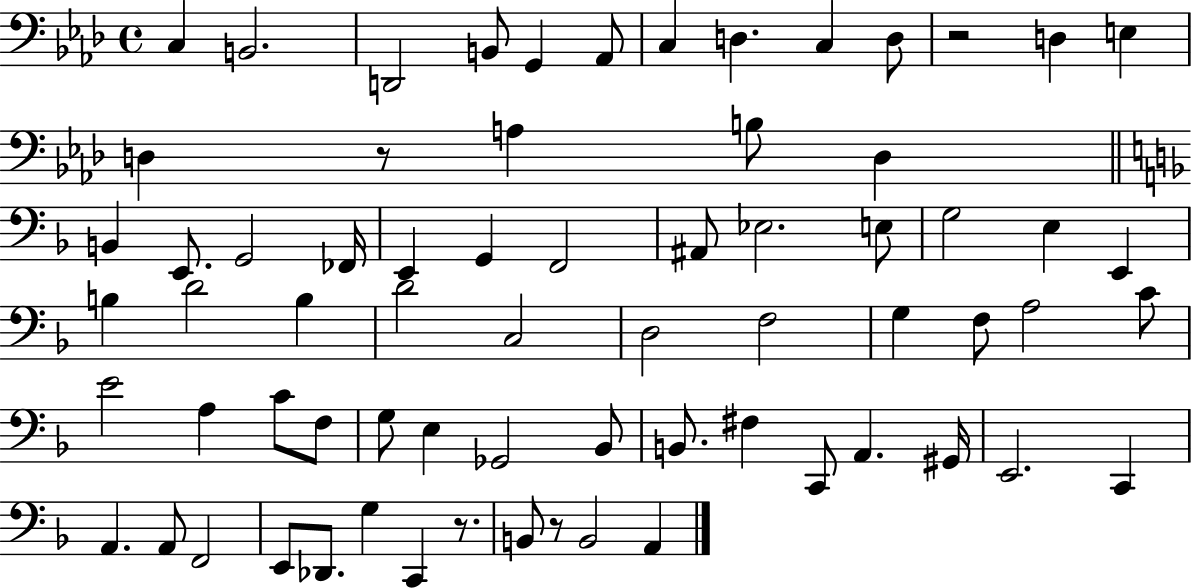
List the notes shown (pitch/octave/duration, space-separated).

C3/q B2/h. D2/h B2/e G2/q Ab2/e C3/q D3/q. C3/q D3/e R/h D3/q E3/q D3/q R/e A3/q B3/e D3/q B2/q E2/e. G2/h Fb2/s E2/q G2/q F2/h A#2/e Eb3/h. E3/e G3/h E3/q E2/q B3/q D4/h B3/q D4/h C3/h D3/h F3/h G3/q F3/e A3/h C4/e E4/h A3/q C4/e F3/e G3/e E3/q Gb2/h Bb2/e B2/e. F#3/q C2/e A2/q. G#2/s E2/h. C2/q A2/q. A2/e F2/h E2/e Db2/e. G3/q C2/q R/e. B2/e R/e B2/h A2/q